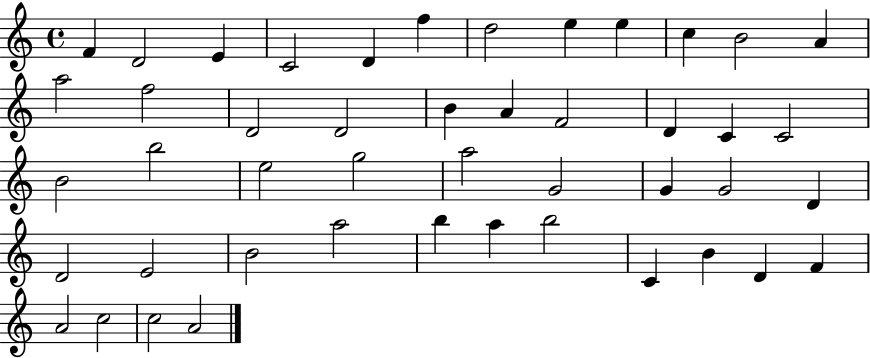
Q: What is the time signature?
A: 4/4